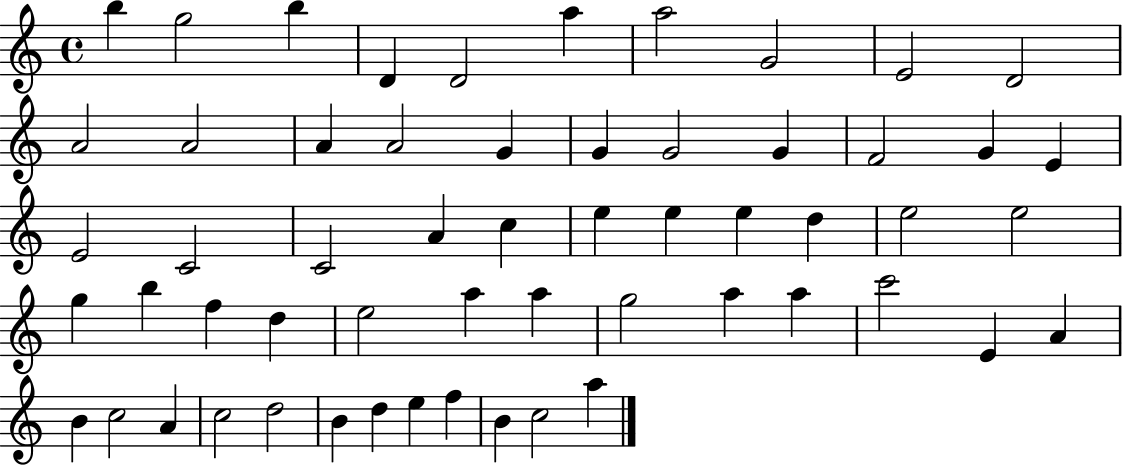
X:1
T:
M:C
L:1/8
K:C
b2 g4 b2 | D2 D4 a2 | a4 G4 | E4 D4 |
A4 A4 | A2 A4 G2 | G2 G4 G2 | F4 G2 E2 |
E4 C4 | C4 A2 c2 | e2 e2 e2 d2 | e4 e4 |
g2 b2 f2 d2 | e4 a2 a2 | g4 a2 a2 | c'4 E2 A2 |
B2 c4 A2 | c4 d4 | B2 d2 e2 f2 | B2 c4 a2 |]